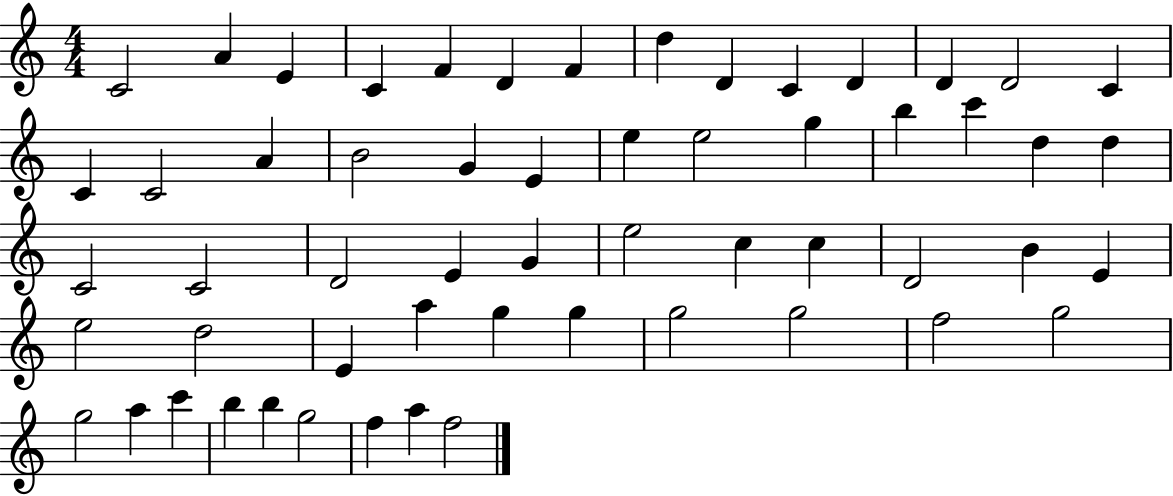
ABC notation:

X:1
T:
M:4/4
L:1/8
K:C
C4 A2 E2 | C2 F2 D2 F2 | d2 D2 C2 D2 | D2 D4 C2 |
C2 C4 A2 | B4 G2 E2 | e2 e4 g2 | b2 c'2 d2 d2 |
C4 C4 | D4 E2 G2 | e4 c2 c2 | D4 B2 E2 |
e4 d4 | E2 a2 g2 g2 | g4 g4 | f4 g4 |
g4 a2 c'2 | b2 b2 g4 | f2 a2 f4 |]